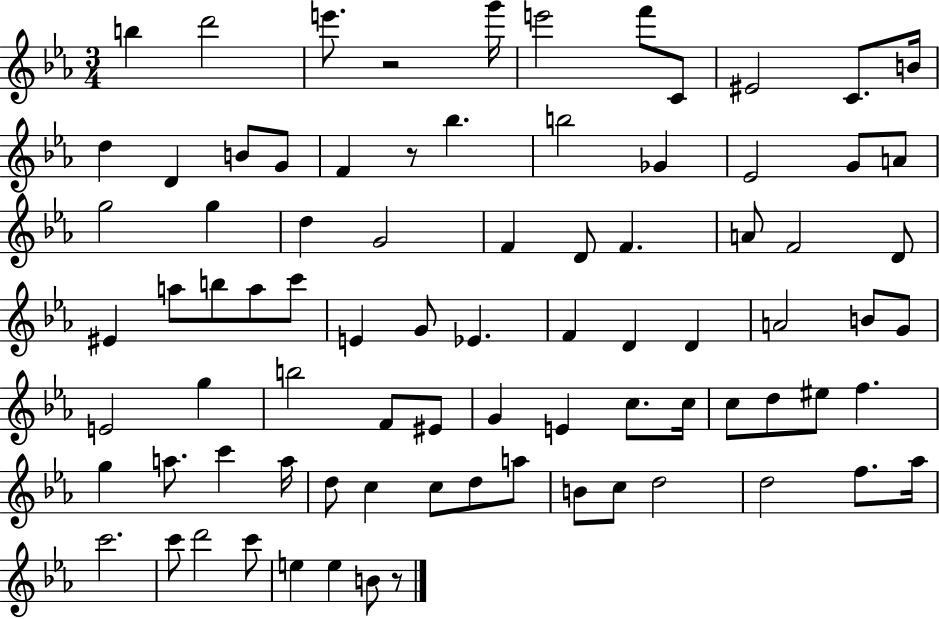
B5/q D6/h E6/e. R/h G6/s E6/h F6/e C4/e E#4/h C4/e. B4/s D5/q D4/q B4/e G4/e F4/q R/e Bb5/q. B5/h Gb4/q Eb4/h G4/e A4/e G5/h G5/q D5/q G4/h F4/q D4/e F4/q. A4/e F4/h D4/e E#4/q A5/e B5/e A5/e C6/e E4/q G4/e Eb4/q. F4/q D4/q D4/q A4/h B4/e G4/e E4/h G5/q B5/h F4/e E#4/e G4/q E4/q C5/e. C5/s C5/e D5/e E#5/e F5/q. G5/q A5/e. C6/q A5/s D5/e C5/q C5/e D5/e A5/e B4/e C5/e D5/h D5/h F5/e. Ab5/s C6/h. C6/e D6/h C6/e E5/q E5/q B4/e R/e